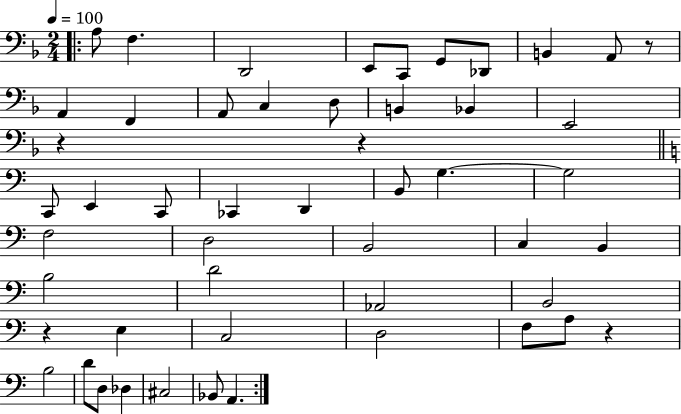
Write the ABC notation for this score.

X:1
T:
M:2/4
L:1/8
Q:1/4=100
K:F clef=bass
|: A, F,3 | D,,4 | E,, C,, G,, _D,, | =B,,2 A,, z |
A,,2 F,,2 | A,, C,2 D, | =B,,2 _B,,2 | E,,4 |
z2 z2 ||
K:C clef=bass
C,, E,,2 C,, | _C,,2 D,,2 | B,, G,3- | G,4 |
F,4 | D,4 | B,,4 | C,2 B,,2 |
B,4 | D4 | _A,,4 | B,,4 |
z2 E,2 | C,4 | D,4 | F, A, z2 |
B,4 | D D, _D,2 | ^C,4 | _B,, A,,3 :|